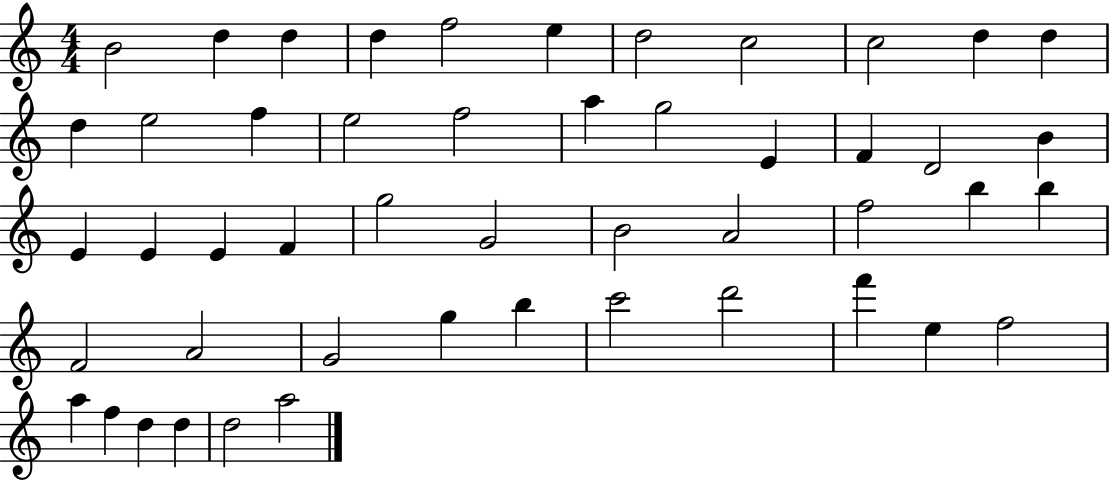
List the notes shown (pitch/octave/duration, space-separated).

B4/h D5/q D5/q D5/q F5/h E5/q D5/h C5/h C5/h D5/q D5/q D5/q E5/h F5/q E5/h F5/h A5/q G5/h E4/q F4/q D4/h B4/q E4/q E4/q E4/q F4/q G5/h G4/h B4/h A4/h F5/h B5/q B5/q F4/h A4/h G4/h G5/q B5/q C6/h D6/h F6/q E5/q F5/h A5/q F5/q D5/q D5/q D5/h A5/h